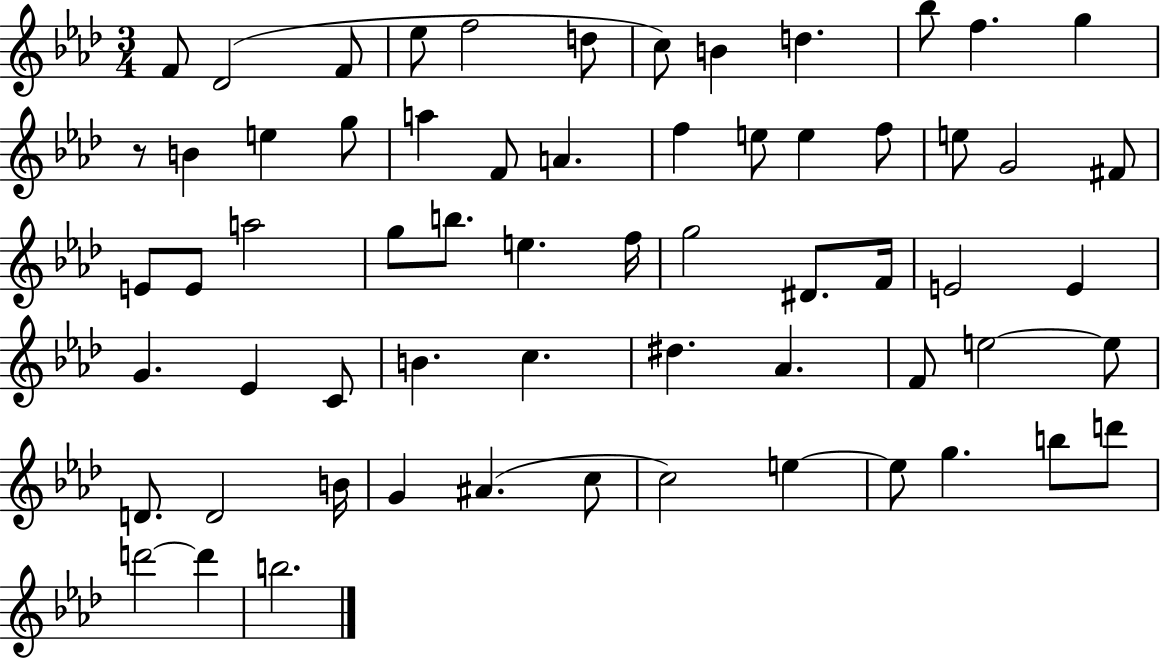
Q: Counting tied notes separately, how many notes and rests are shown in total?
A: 63